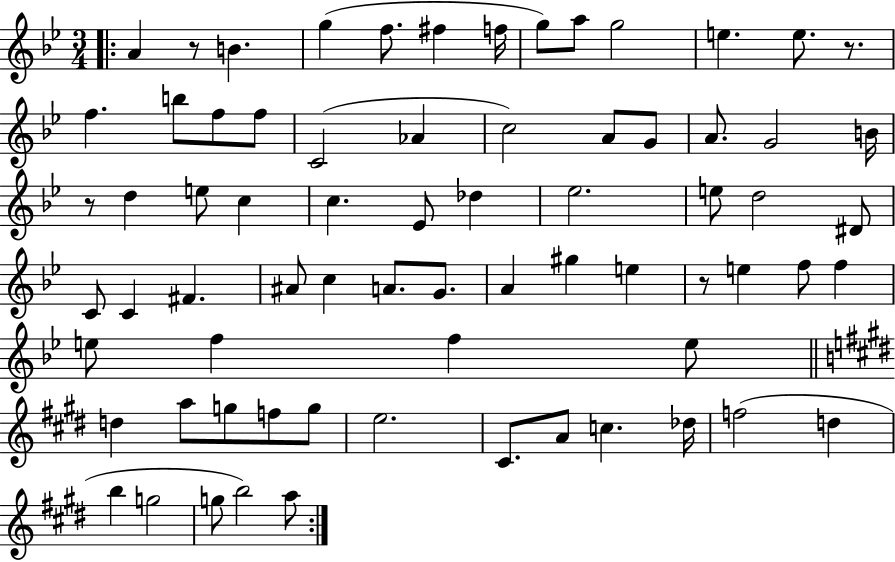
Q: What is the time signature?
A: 3/4